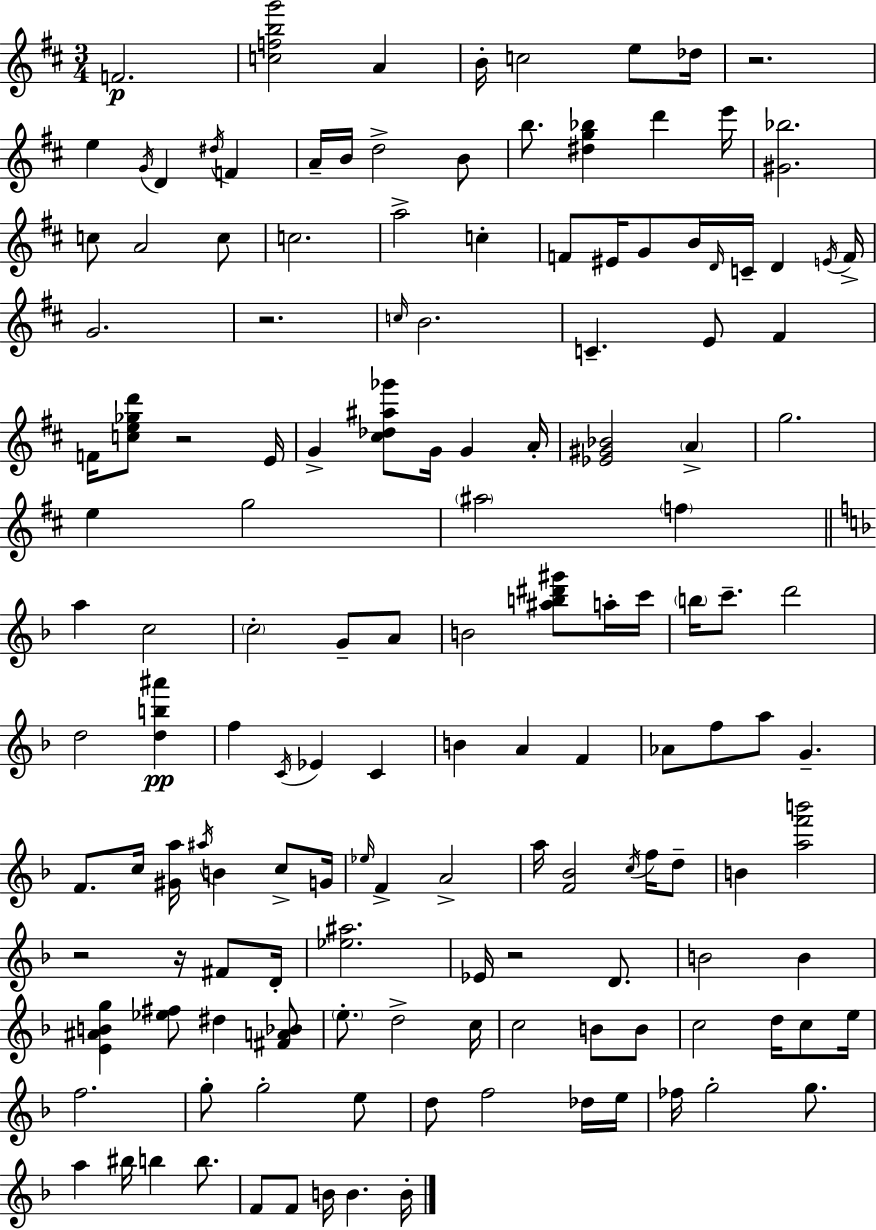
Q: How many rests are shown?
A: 6